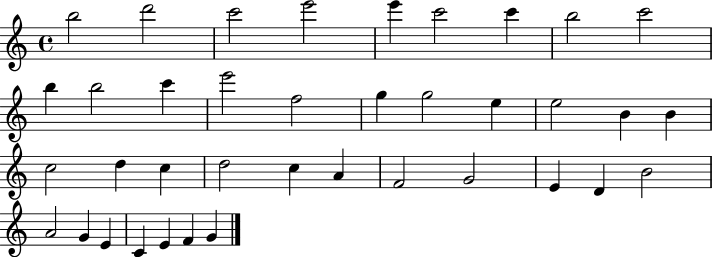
X:1
T:
M:C
L:1/8
K:C
b4 d'4 | c'4 e'4 | e'2 c'4 c'2 | b4 c'4 |
b2 b4 c'2 | e'4 f4 | g2 g4 e2 | e4 B2 B2 |
c4 d2 c2 | d4 c2 A2 | F4 G4 | E2 D2 B4 |
A4 G2 E2 | C2 E2 F2 G2 |]